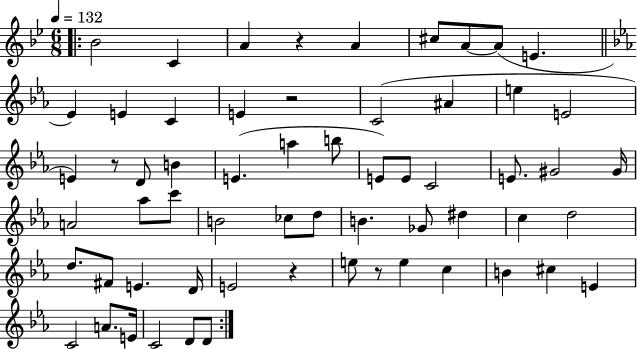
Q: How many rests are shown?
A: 5